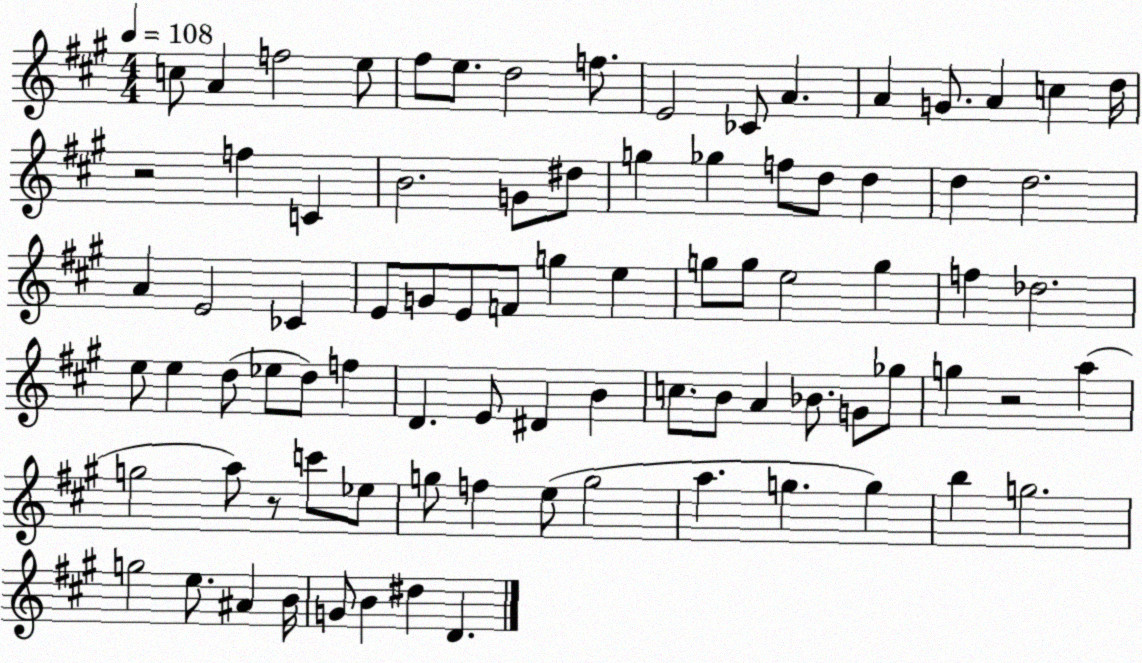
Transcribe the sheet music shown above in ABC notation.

X:1
T:
M:4/4
L:1/8
Q:1/4=108
K:A
=c A2 =f4 e | f e3/2 d4 =f3/2 | E4 _C A3 | A2 =G3/2 A2 =c2 d/2 |
z4 =f2 =C2 | B6 =G ^d | =g2 _g2 =f d d2 | d2 d6 |
A2 E4 _C2 | E =G E =F =g2 e2 | =g =g e4 =g2 | =f2 _d6 |
e e2 (d _e d) =f2 | D3 E ^D2 B2 | =c3/2 B A2 _B3/2 =G _g | =g2 z4 (a2 |
=g4 a) z =c' _e | =g =f2 (e =g4 | a3 =g3 =g2) | b2 =g6 |
=g4 e3/2 ^A2 B/2 | =G B2 ^d2 =D3 |]